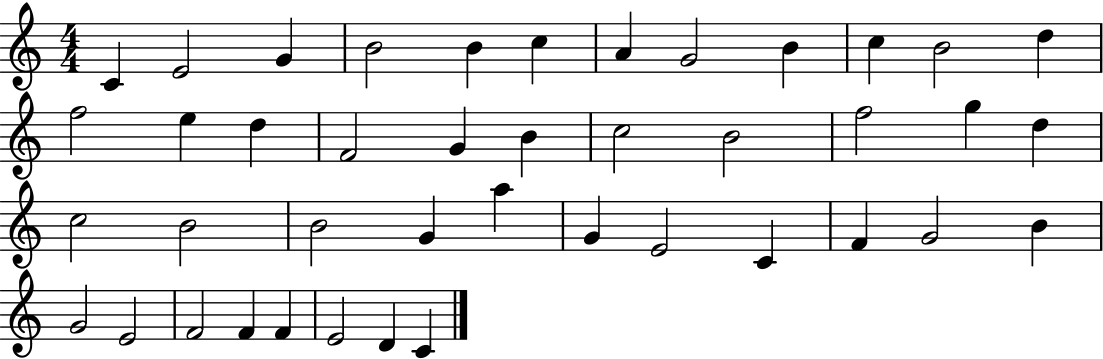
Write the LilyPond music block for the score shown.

{
  \clef treble
  \numericTimeSignature
  \time 4/4
  \key c \major
  c'4 e'2 g'4 | b'2 b'4 c''4 | a'4 g'2 b'4 | c''4 b'2 d''4 | \break f''2 e''4 d''4 | f'2 g'4 b'4 | c''2 b'2 | f''2 g''4 d''4 | \break c''2 b'2 | b'2 g'4 a''4 | g'4 e'2 c'4 | f'4 g'2 b'4 | \break g'2 e'2 | f'2 f'4 f'4 | e'2 d'4 c'4 | \bar "|."
}